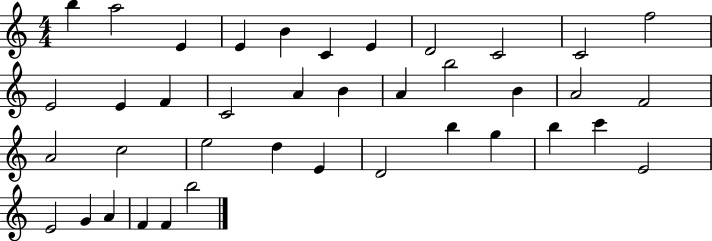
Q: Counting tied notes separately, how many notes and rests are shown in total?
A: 39